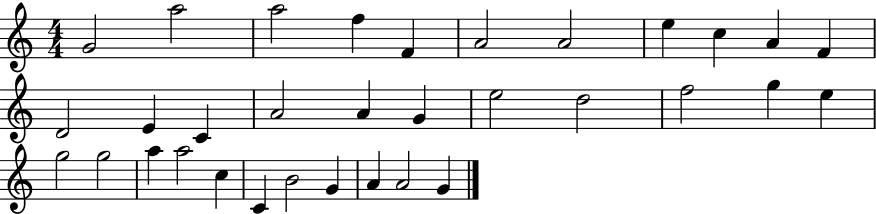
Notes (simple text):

G4/h A5/h A5/h F5/q F4/q A4/h A4/h E5/q C5/q A4/q F4/q D4/h E4/q C4/q A4/h A4/q G4/q E5/h D5/h F5/h G5/q E5/q G5/h G5/h A5/q A5/h C5/q C4/q B4/h G4/q A4/q A4/h G4/q